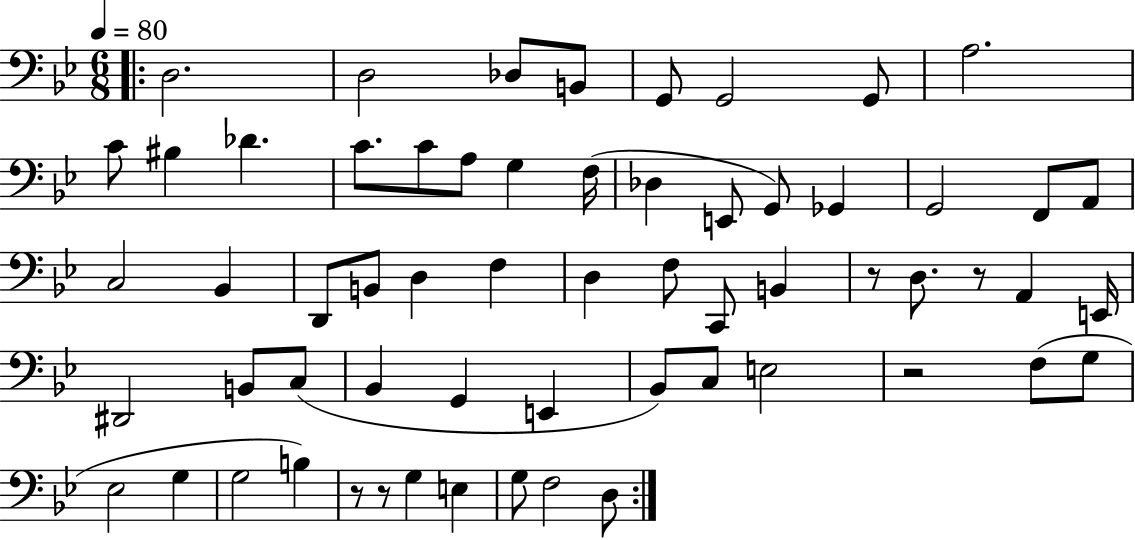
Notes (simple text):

D3/h. D3/h Db3/e B2/e G2/e G2/h G2/e A3/h. C4/e B#3/q Db4/q. C4/e. C4/e A3/e G3/q F3/s Db3/q E2/e G2/e Gb2/q G2/h F2/e A2/e C3/h Bb2/q D2/e B2/e D3/q F3/q D3/q F3/e C2/e B2/q R/e D3/e. R/e A2/q E2/s D#2/h B2/e C3/e Bb2/q G2/q E2/q Bb2/e C3/e E3/h R/h F3/e G3/e Eb3/h G3/q G3/h B3/q R/e R/e G3/q E3/q G3/e F3/h D3/e